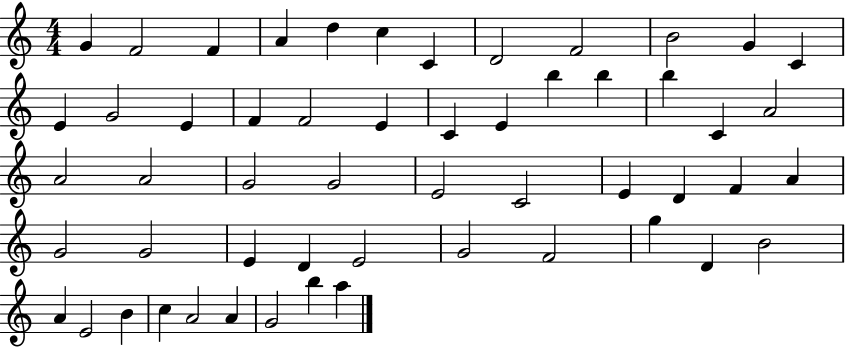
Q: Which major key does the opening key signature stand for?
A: C major